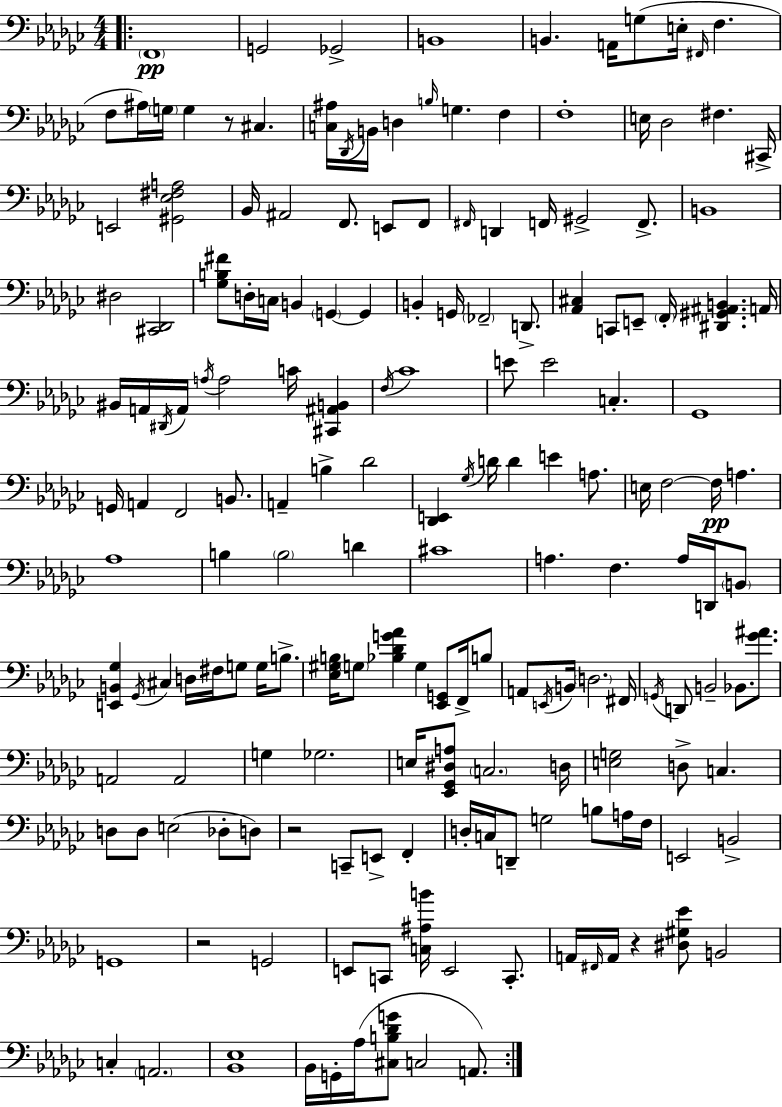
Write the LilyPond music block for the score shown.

{
  \clef bass
  \numericTimeSignature
  \time 4/4
  \key ees \minor
  \repeat volta 2 { \bar ".|:" \parenthesize f,1\pp | g,2 ges,2-> | b,1 | b,4. a,16 g8( e16-. \grace { fis,16 } f4. | \break f8 ais16) \parenthesize g16 g4 r8 cis4. | <c ais>16 \acciaccatura { des,16 } b,16 d4 \grace { b16 } g4. f4 | f1-. | e16 des2 fis4. cis,16-> | \break e,2 <gis, ees fis a>2 | bes,16 ais,2 f,8. e,8 f,8 | \grace { fis,16 } d,4 f,16 gis,2-> f,8.-> | b,1 | \break dis2 <cis, des,>2 | <ges b fis'>8 d16-. c16 b,4 \parenthesize g,4~ g,4 | b,4-. g,16 \parenthesize fes,2-- d,8.-> | <aes, cis>4 c,8 e,8-- \parenthesize f,16-. <dis, gis, ais, b,>4. a,16 | \break bis,16 a,16 \acciaccatura { dis,16 } a,16 \acciaccatura { a16 } a2 c'16 <cis, ais, b,>4 | \acciaccatura { f16 } ces'1 | e'8 e'2 c4.-. | ges,1 | \break g,16 a,4 f,2 b,8. | a,4-- b4-> des'2 | <des, e,>4 \acciaccatura { ges16 } d'16 d'4 e'4 a8. | e16 f2~ f16\pp a4. | \break aes1 | b4 \parenthesize b2 d'4 | cis'1 | a4. f4. a16 d,16 \parenthesize b,8 | \break <e, b, ges>4 \acciaccatura { ges,16 } cis4 d16 fis16 g8 g16 b8.-> | <ees gis b>16 \parenthesize g8 <bes des' g' aes'>4 g4 <ees, g,>8 f,16-> b8 | a,8 \acciaccatura { e,16 } b,16 \parenthesize d2. fis,16 | \acciaccatura { g,16 } d,8 b,2-- bes,8. <ges' ais'>8. | \break a,2 a,2 | g4 ges2. | e16 <ees, ges, dis a>8 \parenthesize c2. d16 | <e g>2 d8-> c4. | \break d8 d8 e2( des8-. d8) | r2 c,8-- e,8-> f,4-. | d16-. c16 d,8-- g2 b8 a16 f16 | e,2 b,2-> | \break g,1 | r2 g,2 | e,8 c,8 <c ais b'>16 e,2 c,8.-. | a,16 \grace { fis,16 } a,16 r4 <dis gis ees'>8 b,2 | \break c4-. \parenthesize a,2. | <bes, ees>1 | bes,16 g,16-. aes16( <cis b des' g'>8 c2 a,8.) | }
}